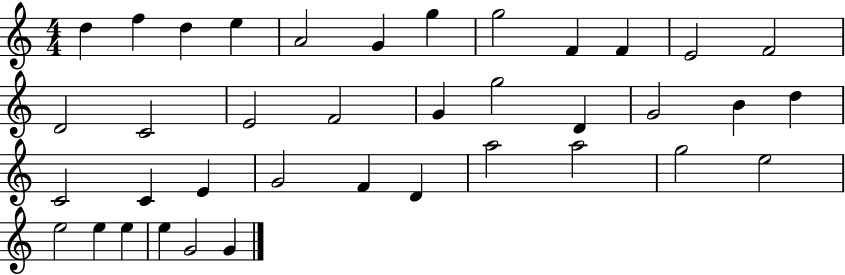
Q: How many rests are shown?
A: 0